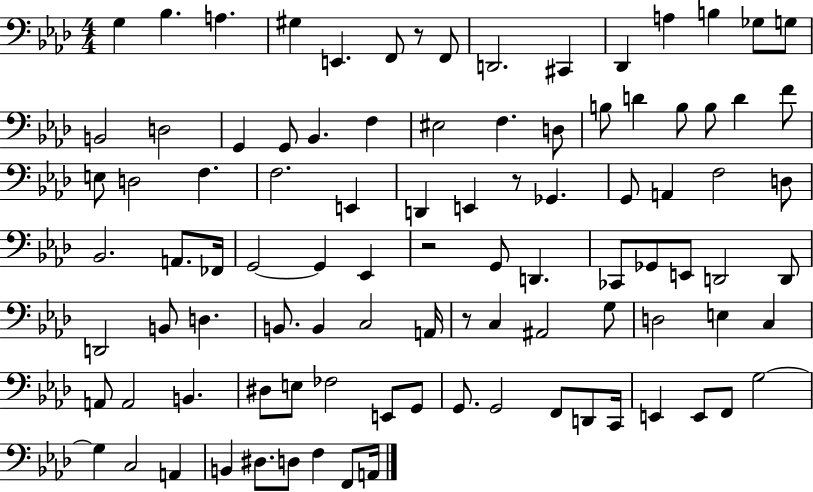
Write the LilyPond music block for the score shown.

{
  \clef bass
  \numericTimeSignature
  \time 4/4
  \key aes \major
  g4 bes4. a4. | gis4 e,4. f,8 r8 f,8 | d,2. cis,4 | des,4 a4 b4 ges8 g8 | \break b,2 d2 | g,4 g,8 bes,4. f4 | eis2 f4. d8 | b8 d'4 b8 b8 d'4 f'8 | \break e8 d2 f4. | f2. e,4 | d,4 e,4 r8 ges,4. | g,8 a,4 f2 d8 | \break bes,2. a,8. fes,16 | g,2~ g,4 ees,4 | r2 g,8 d,4. | ces,8 ges,8 e,8 d,2 d,8 | \break d,2 b,8 d4. | b,8. b,4 c2 a,16 | r8 c4 ais,2 g8 | d2 e4 c4 | \break a,8 a,2 b,4. | dis8 e8 fes2 e,8 g,8 | g,8. g,2 f,8 d,8 c,16 | e,4 e,8 f,8 g2~ | \break g4 c2 a,4 | b,4 dis8. d8 f4 f,8 a,16 | \bar "|."
}